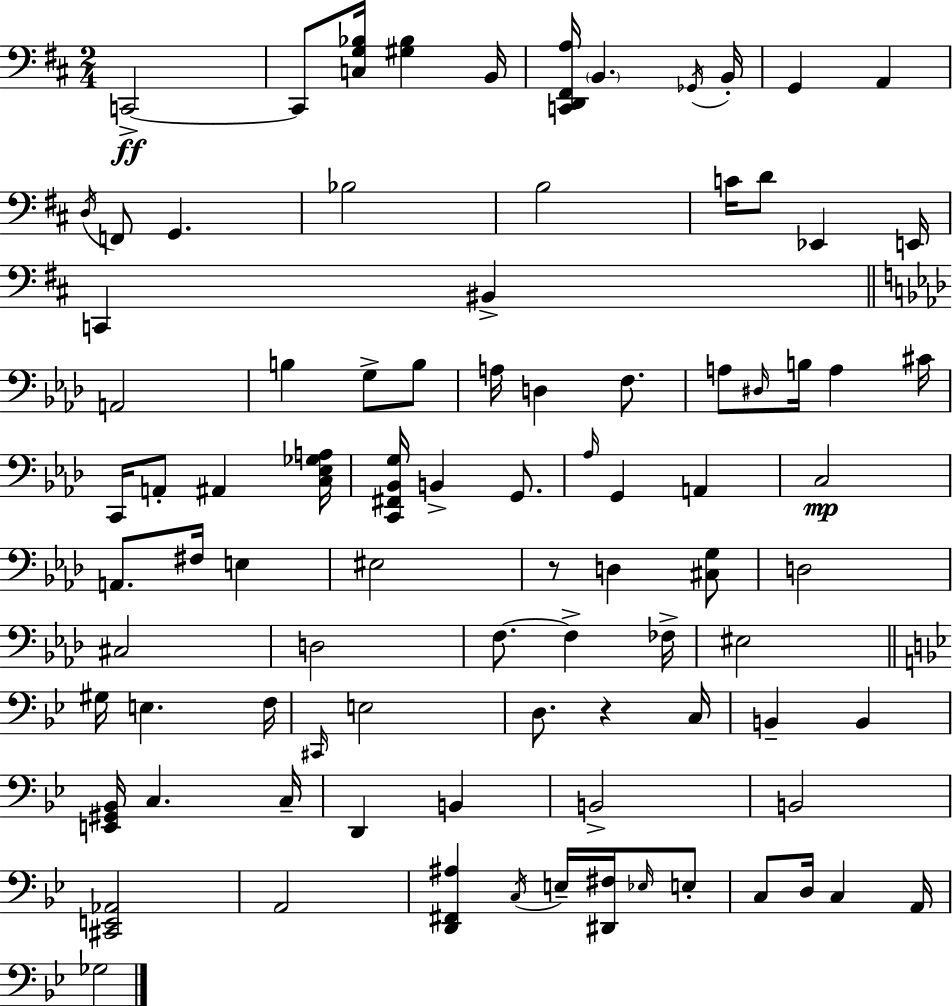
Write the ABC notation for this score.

X:1
T:
M:2/4
L:1/8
K:D clef=bass
!ff!!accent!=C,,4- | =C,, [=C,G,_B,]/2 [^G,_B,]2 =B,,/2 | [=C,,D,,F,,A,]/2 B,,3 {/_G,,/2} .B,,/2 | G,,2 A,,2 |
{/D,/2} =F,, G,,3 | _B,4 | B,4 | =C/2 D _E,,2 =E,,/2 |
=C,,2 !accent!^B,,2 ||
K:Ab clef=bass
=A,,4 | =B,2 !accent!G, =B, | =A,/2 =D,2 F,3/2 | =A, {^D,/2} =B,/2 =A,2 ^C/2 |
C,,/2 .=A,, ^A,,2 [C,E,_G,=A,]/2 | [C,,^F,,B,,G,]/2 !accent!=B,,2 G,,3/2 | {A,/2} G,,2 =A,,2 | !mp!C,4 |
=A,,3/2 ^F,/2 =E,2 | ^E,4 | z =D,2 [^C,G,] | =D,4 |
^C,4 | =D,4 | F,3/2- !accent!F,2 !accent!_F,/2 | ^E,4 ||
K:Gm clef=bass
^G,/2 =E,3 F,/2 | {^C,,/2} =E,4 | D,3/2 z2 C,/2 | !tenuto!=B,,2 =B,,2 |
[=E,,^G,,B,,]/2 C,3 !tenuto!C,/2 | D,,2 =B,,2 | !accent!=B,,4 | =B,,4 |
[^C,,=E,,_A,,]4 | A,,4 | [D,,^F,,^A,]2 {/C,/2} !tenuto!=E,/2 [^D,,^F,]/2 {_E,/2} .=E, | C, D,/2 C,2 A,,/2 |
_G,4 |]